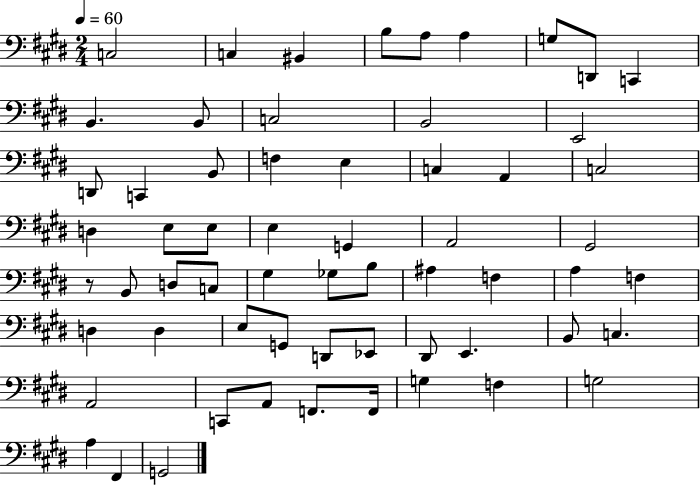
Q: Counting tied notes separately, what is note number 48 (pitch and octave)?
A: B2